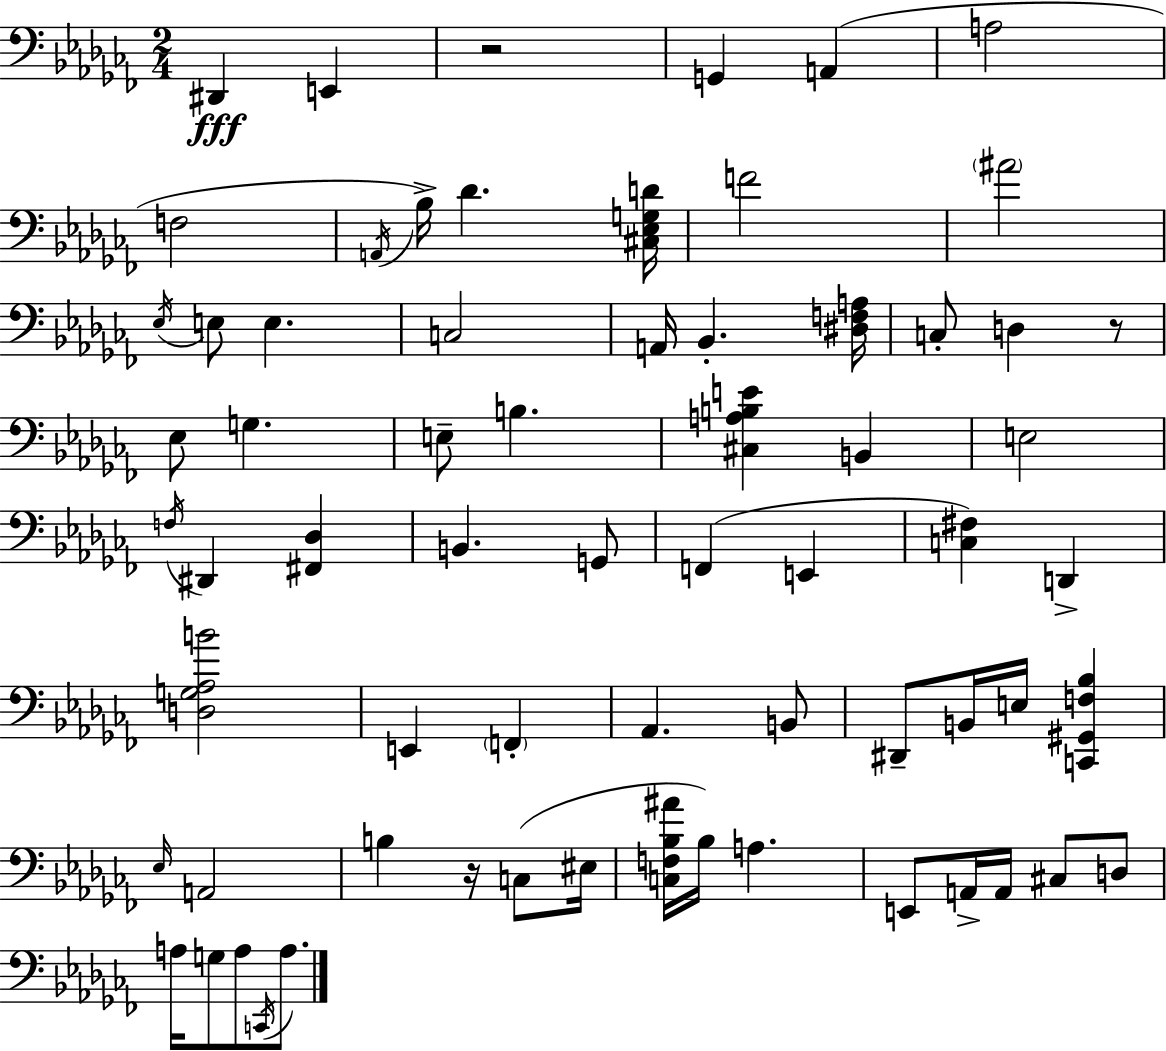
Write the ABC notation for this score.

X:1
T:
M:2/4
L:1/8
K:Abm clef=bass
!fff!^D,,2 =E,,2 | z4 | =G,,2 (=A,,2 | =A,4 |
=F,4 | {/=A,,/2} !accent!B,/2) D3 [^C,E,=G,=D]/2 | =F4 | ^A4 |
{/E,/2} =E, =E,3 | =C,4 | =A,,/2 .B,,3 [^D,=F,=A,]/2 | .=C, =D,2 z |
E, =G,3 | !tenuto!=E, =B,3 | [^C,=A,=B,=E]2 =B,,2 | =E,4 |
{/=F,/2} ^D,,2 [^F,,_D,]2 | =B,,3 =G,, | (=F,,2 =E,,2 | [=C,^F,]2) !accent!=D,,2 |
[=D,=G,A,=B]4 | =E,,2 .=F,,2 | A,,3 =B,, | !tenuto!^D,, =B,,/2 =E,/2 [=C,,^G,,=F,_B,]2 |
{E,/2} =A,,4 | =B,2 z/2 (=C, ^E,/2 | [=C,=F,B,^A]/2 B,/2) =A,3 | =E,, !accent!=A,,/2 =A,,/2 ^C, =D, |
=A,/2 =G, =A, {/=C,,/2} =A,3/2 |]